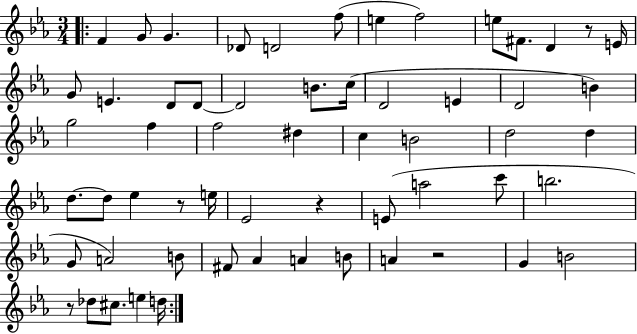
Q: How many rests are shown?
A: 5